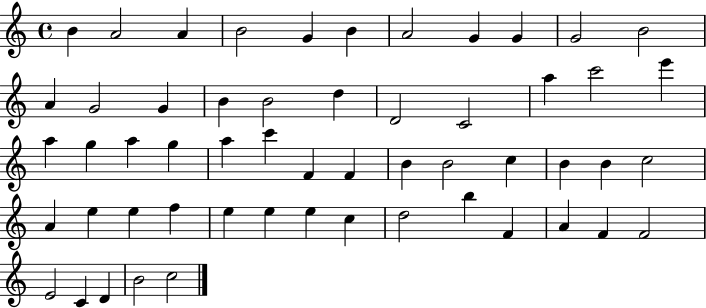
X:1
T:
M:C
L:1/8
K:C
B2 A4 A2 | B4 G2 B2 | A4 G2 G2 | G4 B4 |
A2 G4 G2 | B2 B4 d2 | D4 C4 | a2 c'4 e'2 |
a2 g2 a2 g2 | a2 c'2 F2 F2 | B2 B4 c2 | B2 B2 c4 |
A2 e2 e2 f2 | e2 e2 e2 c2 | d4 b2 F2 | A2 F2 F4 |
E4 C2 D2 | B4 c4 |]